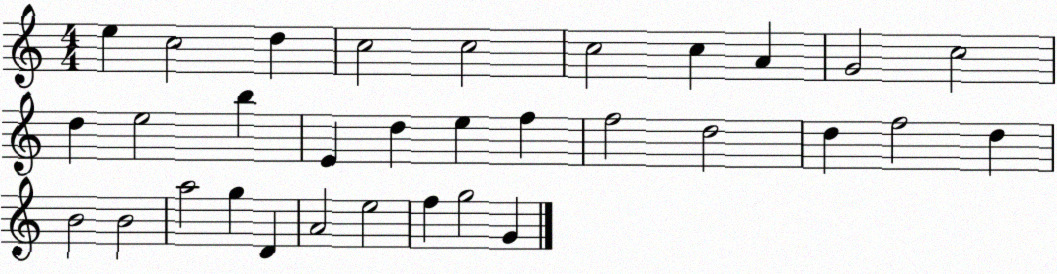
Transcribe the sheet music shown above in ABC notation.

X:1
T:
M:4/4
L:1/8
K:C
e2 c4 d2 | c4 c4 | c4 c2 A2 | G4 c4 |
d2 e4 b2 | E2 d2 e2 f2 | f4 d4 | d2 f4 d2 |
B4 B4 | a4 g2 D2 | A4 e4 | f2 g4 G2 |]